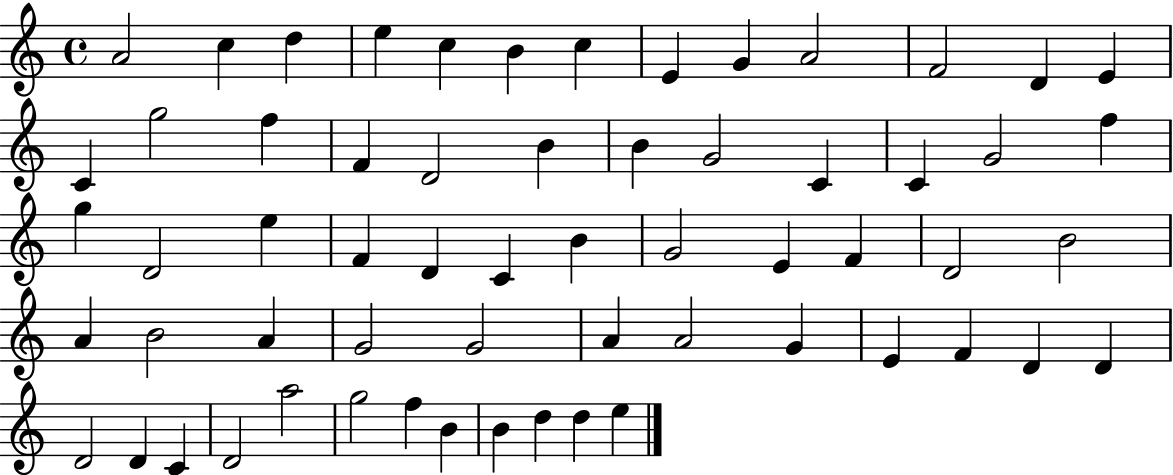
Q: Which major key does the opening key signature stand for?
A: C major